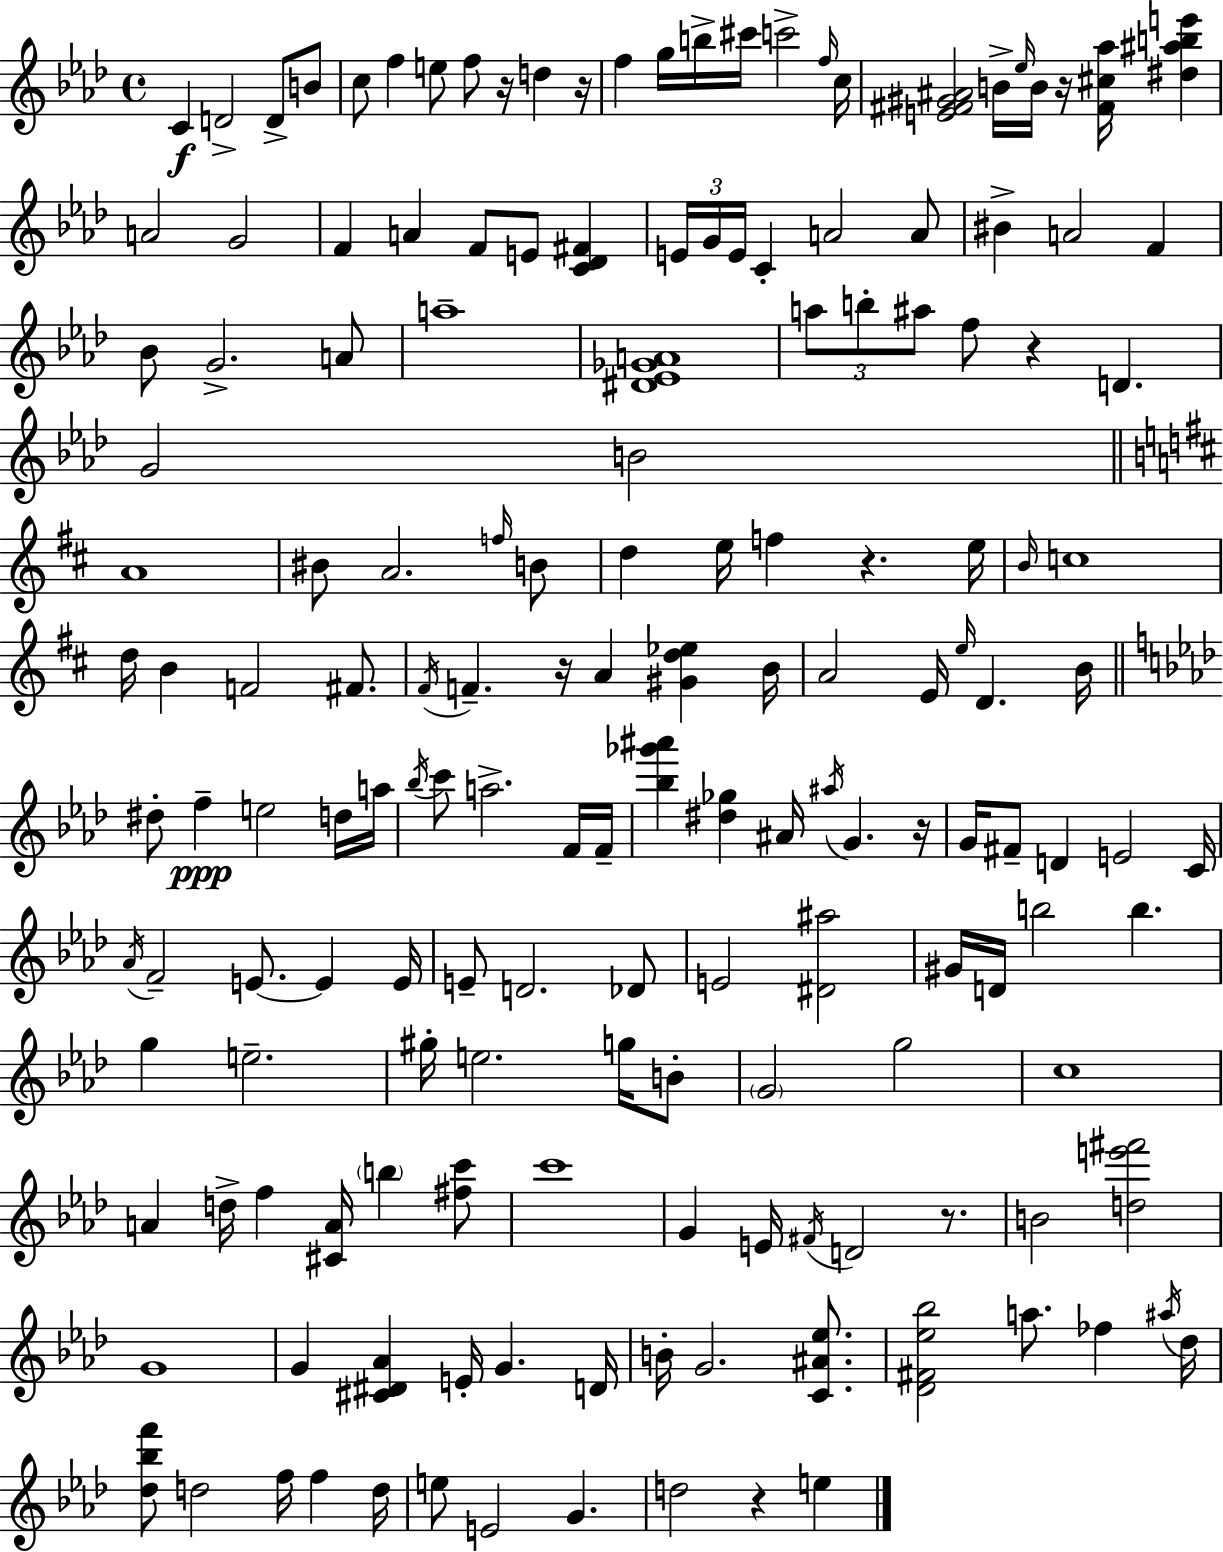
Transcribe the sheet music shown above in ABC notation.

X:1
T:
M:C
L:1/8
K:Ab
!f!C2 !accent!=D4 !accent!=D =B | c f2 =e f z/2 =d2 z/2 | f2 g/2 !accent!=b/2 ^c'/2 !accent!=c'4 {f/2} =c/2 | [=E^F^G^A]4 !accent!=B/2 {_e/2} =B/2 z/2 [^F^c_a]/2 [^d^a=b=e']2 |
=A4 G4 | F2 =A2 F =E [CD^F]2 | (3=E/2 G/2 =E/2 .C2 =A4 =A | !accent!^B2 =A4 F2 |
B !accent!G6 =A | !tenuto!=a8 | [^DE_G=A]8 | (3=a .=b ^a f z2 =D3 |
G4 =B4 ||
K:Bm
A8 | ^B A6 {=f/2} =B | d2 e/2 =f2 z3 e/2 | {B/2} =c8 |
d/2 B2 =F4 ^F3/2 | {/F/2} !tenuto!=F3 z/2 A2 [^Gd_e]2 B/2 | A4 E/2 {e/2} D3 B/2 ||
K:Ab
.^d !ppp!!tenuto!f2 =e4 =d/2 =a/2 | {/b/2} c' !accent!=a6 F/2 !tenuto!F/2 | [b_g'^a']2 [^d_g]2 ^A/2 {/^a/2} =G3 z/2 | G/2 !tenuto!^F =D2 =E4 C/2 |
{/A/2} !tenuto!F4 =E3/2- =E2 =E/2 | !tenuto!=E =D6 _D | =E4 [^D^a]4 | ^G/2 =D/2 =b4 =b3 |
g2 !tenuto!=e6 | .^g/2 =e6 =g/2 .=B | G4 g4 | c8 |
=A2 !accent!=d/2 f2 [^C=A]/2 =b2 [^f=c'] | c'8 | G2 =E/2 {/^F/2} =D4 z3/2 | =B4 [=d=e'^f']4 |
G8 | G2 [^C^DA]2 .=E/2 G3 =D/2 | .=B/2 G6 [C^Ae]3/2 | [D^Feb]4 =a3/2 _f2 {/^a/2} d/2 |
[dbf'] =d4 f/2 f2 =d/2 | =e =E4 G3 | =d4 z2 =e2 |]